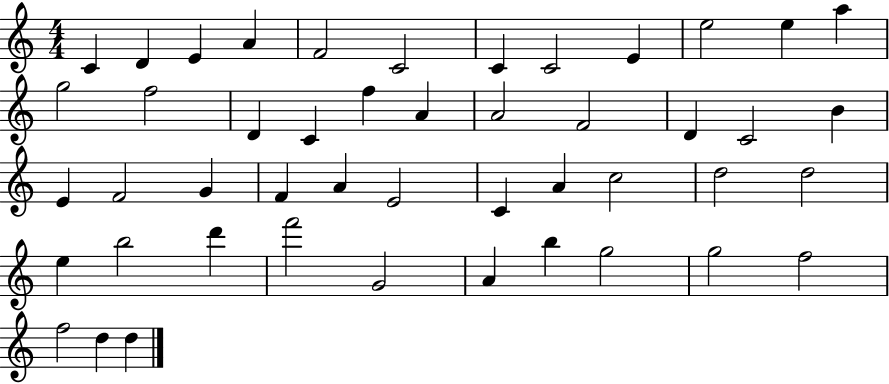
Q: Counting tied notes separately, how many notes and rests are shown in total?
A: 47